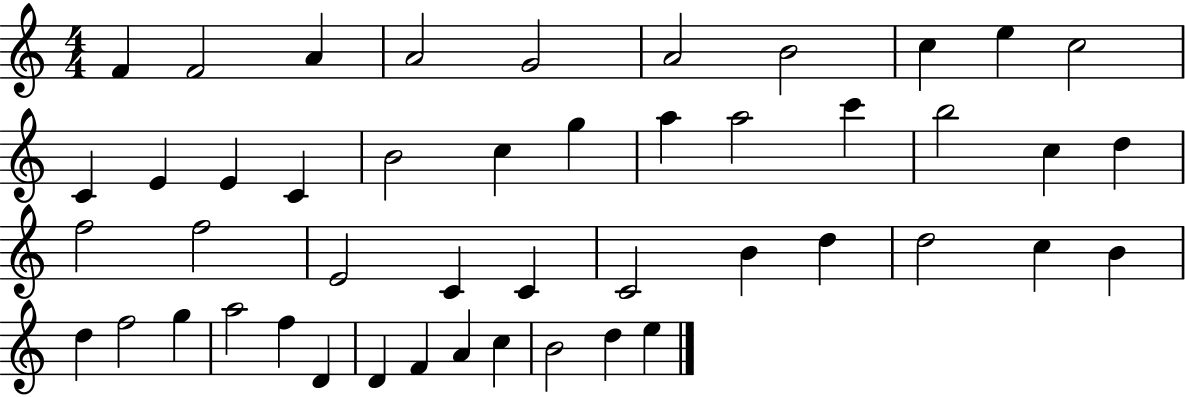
F4/q F4/h A4/q A4/h G4/h A4/h B4/h C5/q E5/q C5/h C4/q E4/q E4/q C4/q B4/h C5/q G5/q A5/q A5/h C6/q B5/h C5/q D5/q F5/h F5/h E4/h C4/q C4/q C4/h B4/q D5/q D5/h C5/q B4/q D5/q F5/h G5/q A5/h F5/q D4/q D4/q F4/q A4/q C5/q B4/h D5/q E5/q